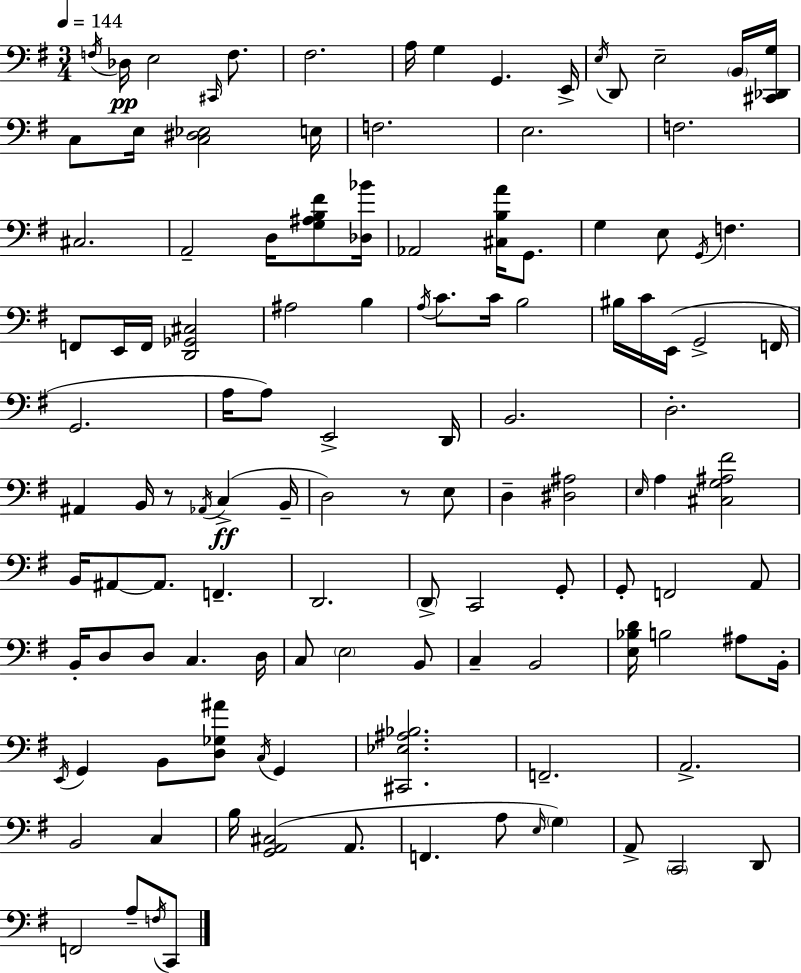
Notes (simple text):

{F3/s} Db3/s E3/h {C#2/s} F3/e. F#3/h. A3/s G3/q G2/q. E2/s {E3/s} D2/e E3/h B2/s [C#2,Db2,G3]/s C3/e E3/s [C3,D#3,Eb3]/h E3/s F3/h. E3/h. F3/h. C#3/h. A2/h D3/s [G3,A#3,B3,F#4]/e [Db3,Bb4]/s Ab2/h [C#3,B3,A4]/s G2/e. G3/q E3/e {G2/s} F3/q. F2/e E2/s F2/s [D2,Gb2,C#3]/h A#3/h B3/q {A3/s} C4/e. C4/s B3/h B#3/s C4/s E2/s G2/h F2/s G2/h. A3/s A3/e E2/h D2/s B2/h. D3/h. A#2/q B2/s R/e {Ab2/s} C3/q B2/s D3/h R/e E3/e D3/q [D#3,A#3]/h {E3/s} A3/q [C#3,G3,A#3,F#4]/h B2/s A#2/e A#2/e. F2/q. D2/h. D2/e C2/h G2/e G2/e F2/h A2/e B2/s D3/e D3/e C3/q. D3/s C3/e E3/h B2/e C3/q B2/h [E3,Bb3,D4]/s B3/h A#3/e B2/s {E2/s} G2/q B2/e [D3,Gb3,A#4]/e {C3/s} G2/q [C#2,Eb3,A#3,Bb3]/h. F2/h. A2/h. B2/h C3/q B3/s [G2,A2,C#3]/h A2/e. F2/q. A3/e {E3/s} G3/q A2/e C2/h D2/e F2/h A3/e {F3/s} C2/e